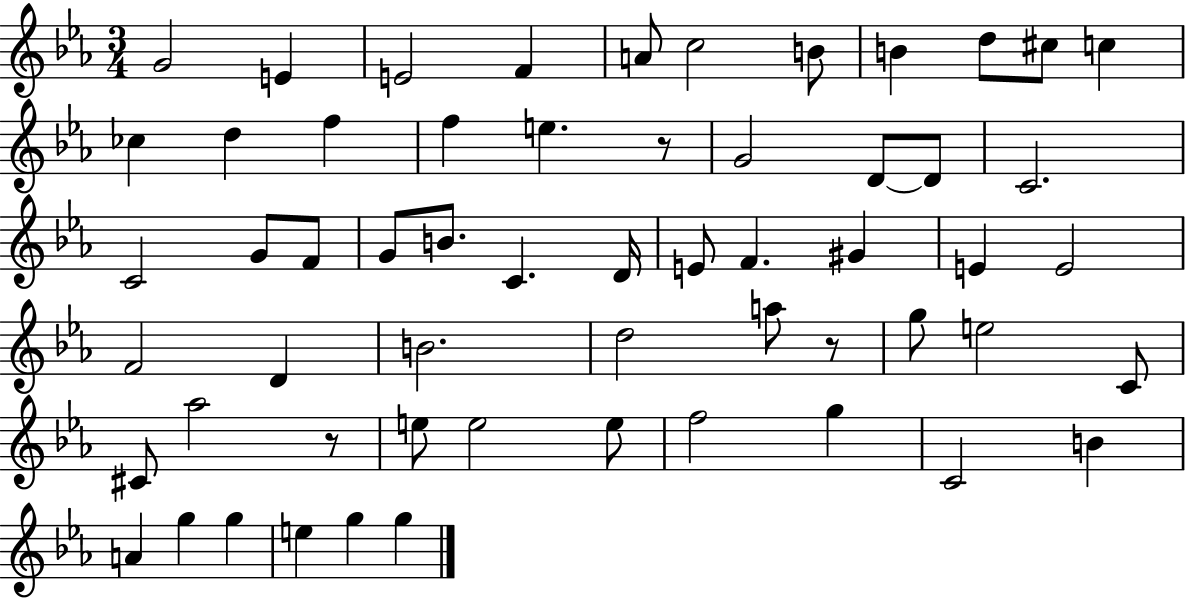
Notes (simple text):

G4/h E4/q E4/h F4/q A4/e C5/h B4/e B4/q D5/e C#5/e C5/q Cb5/q D5/q F5/q F5/q E5/q. R/e G4/h D4/e D4/e C4/h. C4/h G4/e F4/e G4/e B4/e. C4/q. D4/s E4/e F4/q. G#4/q E4/q E4/h F4/h D4/q B4/h. D5/h A5/e R/e G5/e E5/h C4/e C#4/e Ab5/h R/e E5/e E5/h E5/e F5/h G5/q C4/h B4/q A4/q G5/q G5/q E5/q G5/q G5/q